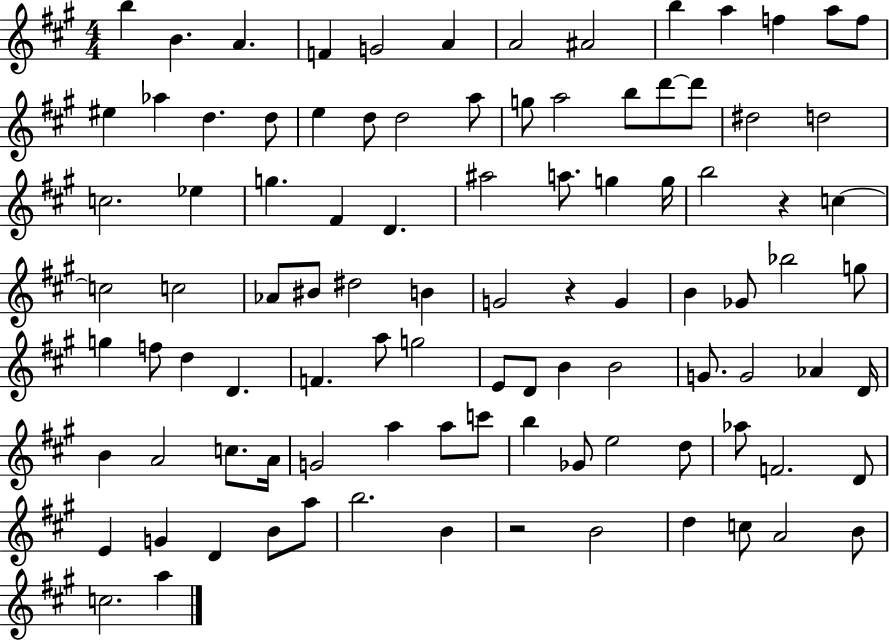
X:1
T:
M:4/4
L:1/8
K:A
b2 B3 A3 | =F2 =G4 A2 | A4 ^A4 | b2 a2 =f2 a =f |
^e2 _a2 d3 d | e2 d d4 a | =g a4 b d'- d' | ^d4 =d4 |
=c6 _e2 | =g3 F2 D3 | ^a4 =a3/2 =g2 =g/2 | b4 z2 =c2- |
=c4 =c4 | _A ^B ^d4 =B2 | =G4 z2 =G2 | B2 _G _b4 =g |
=g2 =f d2 D3 | =F3 a =g4 | E D B2 B4 | =G3/2 =G4 _A2 D/2 |
B2 A4 =c3/2 A/2 | =G4 a2 a =c' | b2 _G e4 d | _a =F6 D |
E2 =G2 D2 B a | b6 B2 | z4 B4 | d2 =c A4 B |
=c6 a2 |]